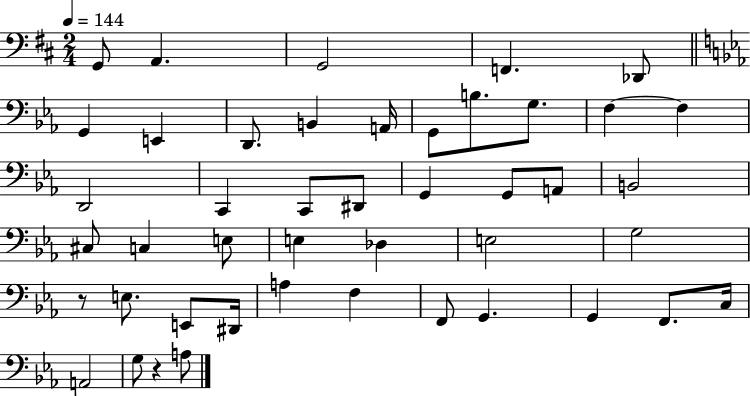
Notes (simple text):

G2/e A2/q. G2/h F2/q. Db2/e G2/q E2/q D2/e. B2/q A2/s G2/e B3/e. G3/e. F3/q F3/q D2/h C2/q C2/e D#2/e G2/q G2/e A2/e B2/h C#3/e C3/q E3/e E3/q Db3/q E3/h G3/h R/e E3/e. E2/e D#2/s A3/q F3/q F2/e G2/q. G2/q F2/e. C3/s A2/h G3/e R/q A3/e